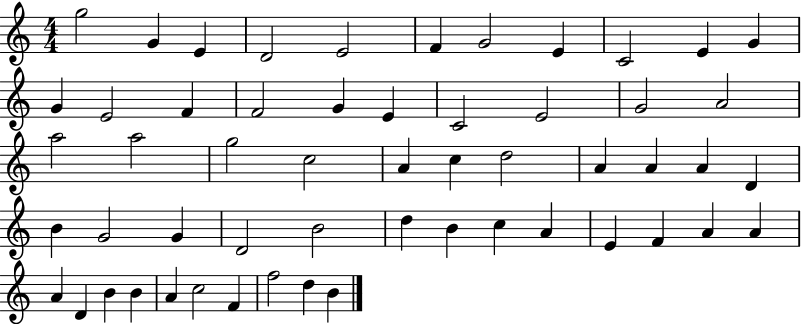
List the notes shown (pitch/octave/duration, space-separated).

G5/h G4/q E4/q D4/h E4/h F4/q G4/h E4/q C4/h E4/q G4/q G4/q E4/h F4/q F4/h G4/q E4/q C4/h E4/h G4/h A4/h A5/h A5/h G5/h C5/h A4/q C5/q D5/h A4/q A4/q A4/q D4/q B4/q G4/h G4/q D4/h B4/h D5/q B4/q C5/q A4/q E4/q F4/q A4/q A4/q A4/q D4/q B4/q B4/q A4/q C5/h F4/q F5/h D5/q B4/q